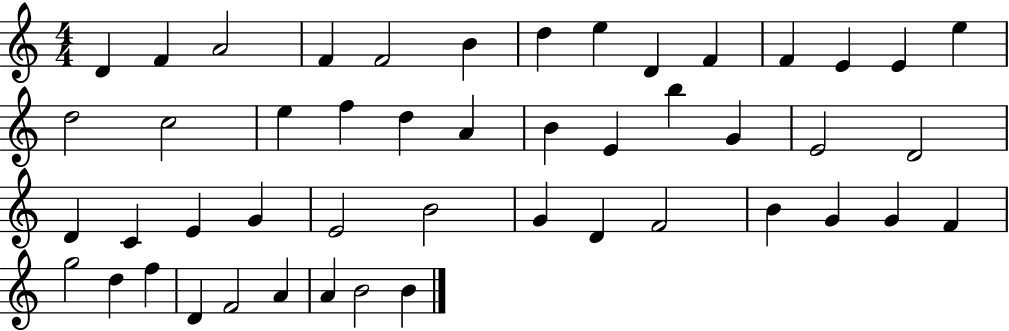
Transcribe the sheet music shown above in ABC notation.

X:1
T:
M:4/4
L:1/8
K:C
D2 F2 A4 | F2 F4 B2 | d2 e2 D2 F2 | F2 E2 E2 e2 |
d4 c4 | e2 f2 d2 A2 | B2 E2 b2 G2 | E4 D4 |
D2 C2 E2 G2 | E4 B4 | G2 D2 F4 | B2 G2 G2 F2 |
g4 d2 f2 | D2 F4 A2 | A2 B4 B2 |]